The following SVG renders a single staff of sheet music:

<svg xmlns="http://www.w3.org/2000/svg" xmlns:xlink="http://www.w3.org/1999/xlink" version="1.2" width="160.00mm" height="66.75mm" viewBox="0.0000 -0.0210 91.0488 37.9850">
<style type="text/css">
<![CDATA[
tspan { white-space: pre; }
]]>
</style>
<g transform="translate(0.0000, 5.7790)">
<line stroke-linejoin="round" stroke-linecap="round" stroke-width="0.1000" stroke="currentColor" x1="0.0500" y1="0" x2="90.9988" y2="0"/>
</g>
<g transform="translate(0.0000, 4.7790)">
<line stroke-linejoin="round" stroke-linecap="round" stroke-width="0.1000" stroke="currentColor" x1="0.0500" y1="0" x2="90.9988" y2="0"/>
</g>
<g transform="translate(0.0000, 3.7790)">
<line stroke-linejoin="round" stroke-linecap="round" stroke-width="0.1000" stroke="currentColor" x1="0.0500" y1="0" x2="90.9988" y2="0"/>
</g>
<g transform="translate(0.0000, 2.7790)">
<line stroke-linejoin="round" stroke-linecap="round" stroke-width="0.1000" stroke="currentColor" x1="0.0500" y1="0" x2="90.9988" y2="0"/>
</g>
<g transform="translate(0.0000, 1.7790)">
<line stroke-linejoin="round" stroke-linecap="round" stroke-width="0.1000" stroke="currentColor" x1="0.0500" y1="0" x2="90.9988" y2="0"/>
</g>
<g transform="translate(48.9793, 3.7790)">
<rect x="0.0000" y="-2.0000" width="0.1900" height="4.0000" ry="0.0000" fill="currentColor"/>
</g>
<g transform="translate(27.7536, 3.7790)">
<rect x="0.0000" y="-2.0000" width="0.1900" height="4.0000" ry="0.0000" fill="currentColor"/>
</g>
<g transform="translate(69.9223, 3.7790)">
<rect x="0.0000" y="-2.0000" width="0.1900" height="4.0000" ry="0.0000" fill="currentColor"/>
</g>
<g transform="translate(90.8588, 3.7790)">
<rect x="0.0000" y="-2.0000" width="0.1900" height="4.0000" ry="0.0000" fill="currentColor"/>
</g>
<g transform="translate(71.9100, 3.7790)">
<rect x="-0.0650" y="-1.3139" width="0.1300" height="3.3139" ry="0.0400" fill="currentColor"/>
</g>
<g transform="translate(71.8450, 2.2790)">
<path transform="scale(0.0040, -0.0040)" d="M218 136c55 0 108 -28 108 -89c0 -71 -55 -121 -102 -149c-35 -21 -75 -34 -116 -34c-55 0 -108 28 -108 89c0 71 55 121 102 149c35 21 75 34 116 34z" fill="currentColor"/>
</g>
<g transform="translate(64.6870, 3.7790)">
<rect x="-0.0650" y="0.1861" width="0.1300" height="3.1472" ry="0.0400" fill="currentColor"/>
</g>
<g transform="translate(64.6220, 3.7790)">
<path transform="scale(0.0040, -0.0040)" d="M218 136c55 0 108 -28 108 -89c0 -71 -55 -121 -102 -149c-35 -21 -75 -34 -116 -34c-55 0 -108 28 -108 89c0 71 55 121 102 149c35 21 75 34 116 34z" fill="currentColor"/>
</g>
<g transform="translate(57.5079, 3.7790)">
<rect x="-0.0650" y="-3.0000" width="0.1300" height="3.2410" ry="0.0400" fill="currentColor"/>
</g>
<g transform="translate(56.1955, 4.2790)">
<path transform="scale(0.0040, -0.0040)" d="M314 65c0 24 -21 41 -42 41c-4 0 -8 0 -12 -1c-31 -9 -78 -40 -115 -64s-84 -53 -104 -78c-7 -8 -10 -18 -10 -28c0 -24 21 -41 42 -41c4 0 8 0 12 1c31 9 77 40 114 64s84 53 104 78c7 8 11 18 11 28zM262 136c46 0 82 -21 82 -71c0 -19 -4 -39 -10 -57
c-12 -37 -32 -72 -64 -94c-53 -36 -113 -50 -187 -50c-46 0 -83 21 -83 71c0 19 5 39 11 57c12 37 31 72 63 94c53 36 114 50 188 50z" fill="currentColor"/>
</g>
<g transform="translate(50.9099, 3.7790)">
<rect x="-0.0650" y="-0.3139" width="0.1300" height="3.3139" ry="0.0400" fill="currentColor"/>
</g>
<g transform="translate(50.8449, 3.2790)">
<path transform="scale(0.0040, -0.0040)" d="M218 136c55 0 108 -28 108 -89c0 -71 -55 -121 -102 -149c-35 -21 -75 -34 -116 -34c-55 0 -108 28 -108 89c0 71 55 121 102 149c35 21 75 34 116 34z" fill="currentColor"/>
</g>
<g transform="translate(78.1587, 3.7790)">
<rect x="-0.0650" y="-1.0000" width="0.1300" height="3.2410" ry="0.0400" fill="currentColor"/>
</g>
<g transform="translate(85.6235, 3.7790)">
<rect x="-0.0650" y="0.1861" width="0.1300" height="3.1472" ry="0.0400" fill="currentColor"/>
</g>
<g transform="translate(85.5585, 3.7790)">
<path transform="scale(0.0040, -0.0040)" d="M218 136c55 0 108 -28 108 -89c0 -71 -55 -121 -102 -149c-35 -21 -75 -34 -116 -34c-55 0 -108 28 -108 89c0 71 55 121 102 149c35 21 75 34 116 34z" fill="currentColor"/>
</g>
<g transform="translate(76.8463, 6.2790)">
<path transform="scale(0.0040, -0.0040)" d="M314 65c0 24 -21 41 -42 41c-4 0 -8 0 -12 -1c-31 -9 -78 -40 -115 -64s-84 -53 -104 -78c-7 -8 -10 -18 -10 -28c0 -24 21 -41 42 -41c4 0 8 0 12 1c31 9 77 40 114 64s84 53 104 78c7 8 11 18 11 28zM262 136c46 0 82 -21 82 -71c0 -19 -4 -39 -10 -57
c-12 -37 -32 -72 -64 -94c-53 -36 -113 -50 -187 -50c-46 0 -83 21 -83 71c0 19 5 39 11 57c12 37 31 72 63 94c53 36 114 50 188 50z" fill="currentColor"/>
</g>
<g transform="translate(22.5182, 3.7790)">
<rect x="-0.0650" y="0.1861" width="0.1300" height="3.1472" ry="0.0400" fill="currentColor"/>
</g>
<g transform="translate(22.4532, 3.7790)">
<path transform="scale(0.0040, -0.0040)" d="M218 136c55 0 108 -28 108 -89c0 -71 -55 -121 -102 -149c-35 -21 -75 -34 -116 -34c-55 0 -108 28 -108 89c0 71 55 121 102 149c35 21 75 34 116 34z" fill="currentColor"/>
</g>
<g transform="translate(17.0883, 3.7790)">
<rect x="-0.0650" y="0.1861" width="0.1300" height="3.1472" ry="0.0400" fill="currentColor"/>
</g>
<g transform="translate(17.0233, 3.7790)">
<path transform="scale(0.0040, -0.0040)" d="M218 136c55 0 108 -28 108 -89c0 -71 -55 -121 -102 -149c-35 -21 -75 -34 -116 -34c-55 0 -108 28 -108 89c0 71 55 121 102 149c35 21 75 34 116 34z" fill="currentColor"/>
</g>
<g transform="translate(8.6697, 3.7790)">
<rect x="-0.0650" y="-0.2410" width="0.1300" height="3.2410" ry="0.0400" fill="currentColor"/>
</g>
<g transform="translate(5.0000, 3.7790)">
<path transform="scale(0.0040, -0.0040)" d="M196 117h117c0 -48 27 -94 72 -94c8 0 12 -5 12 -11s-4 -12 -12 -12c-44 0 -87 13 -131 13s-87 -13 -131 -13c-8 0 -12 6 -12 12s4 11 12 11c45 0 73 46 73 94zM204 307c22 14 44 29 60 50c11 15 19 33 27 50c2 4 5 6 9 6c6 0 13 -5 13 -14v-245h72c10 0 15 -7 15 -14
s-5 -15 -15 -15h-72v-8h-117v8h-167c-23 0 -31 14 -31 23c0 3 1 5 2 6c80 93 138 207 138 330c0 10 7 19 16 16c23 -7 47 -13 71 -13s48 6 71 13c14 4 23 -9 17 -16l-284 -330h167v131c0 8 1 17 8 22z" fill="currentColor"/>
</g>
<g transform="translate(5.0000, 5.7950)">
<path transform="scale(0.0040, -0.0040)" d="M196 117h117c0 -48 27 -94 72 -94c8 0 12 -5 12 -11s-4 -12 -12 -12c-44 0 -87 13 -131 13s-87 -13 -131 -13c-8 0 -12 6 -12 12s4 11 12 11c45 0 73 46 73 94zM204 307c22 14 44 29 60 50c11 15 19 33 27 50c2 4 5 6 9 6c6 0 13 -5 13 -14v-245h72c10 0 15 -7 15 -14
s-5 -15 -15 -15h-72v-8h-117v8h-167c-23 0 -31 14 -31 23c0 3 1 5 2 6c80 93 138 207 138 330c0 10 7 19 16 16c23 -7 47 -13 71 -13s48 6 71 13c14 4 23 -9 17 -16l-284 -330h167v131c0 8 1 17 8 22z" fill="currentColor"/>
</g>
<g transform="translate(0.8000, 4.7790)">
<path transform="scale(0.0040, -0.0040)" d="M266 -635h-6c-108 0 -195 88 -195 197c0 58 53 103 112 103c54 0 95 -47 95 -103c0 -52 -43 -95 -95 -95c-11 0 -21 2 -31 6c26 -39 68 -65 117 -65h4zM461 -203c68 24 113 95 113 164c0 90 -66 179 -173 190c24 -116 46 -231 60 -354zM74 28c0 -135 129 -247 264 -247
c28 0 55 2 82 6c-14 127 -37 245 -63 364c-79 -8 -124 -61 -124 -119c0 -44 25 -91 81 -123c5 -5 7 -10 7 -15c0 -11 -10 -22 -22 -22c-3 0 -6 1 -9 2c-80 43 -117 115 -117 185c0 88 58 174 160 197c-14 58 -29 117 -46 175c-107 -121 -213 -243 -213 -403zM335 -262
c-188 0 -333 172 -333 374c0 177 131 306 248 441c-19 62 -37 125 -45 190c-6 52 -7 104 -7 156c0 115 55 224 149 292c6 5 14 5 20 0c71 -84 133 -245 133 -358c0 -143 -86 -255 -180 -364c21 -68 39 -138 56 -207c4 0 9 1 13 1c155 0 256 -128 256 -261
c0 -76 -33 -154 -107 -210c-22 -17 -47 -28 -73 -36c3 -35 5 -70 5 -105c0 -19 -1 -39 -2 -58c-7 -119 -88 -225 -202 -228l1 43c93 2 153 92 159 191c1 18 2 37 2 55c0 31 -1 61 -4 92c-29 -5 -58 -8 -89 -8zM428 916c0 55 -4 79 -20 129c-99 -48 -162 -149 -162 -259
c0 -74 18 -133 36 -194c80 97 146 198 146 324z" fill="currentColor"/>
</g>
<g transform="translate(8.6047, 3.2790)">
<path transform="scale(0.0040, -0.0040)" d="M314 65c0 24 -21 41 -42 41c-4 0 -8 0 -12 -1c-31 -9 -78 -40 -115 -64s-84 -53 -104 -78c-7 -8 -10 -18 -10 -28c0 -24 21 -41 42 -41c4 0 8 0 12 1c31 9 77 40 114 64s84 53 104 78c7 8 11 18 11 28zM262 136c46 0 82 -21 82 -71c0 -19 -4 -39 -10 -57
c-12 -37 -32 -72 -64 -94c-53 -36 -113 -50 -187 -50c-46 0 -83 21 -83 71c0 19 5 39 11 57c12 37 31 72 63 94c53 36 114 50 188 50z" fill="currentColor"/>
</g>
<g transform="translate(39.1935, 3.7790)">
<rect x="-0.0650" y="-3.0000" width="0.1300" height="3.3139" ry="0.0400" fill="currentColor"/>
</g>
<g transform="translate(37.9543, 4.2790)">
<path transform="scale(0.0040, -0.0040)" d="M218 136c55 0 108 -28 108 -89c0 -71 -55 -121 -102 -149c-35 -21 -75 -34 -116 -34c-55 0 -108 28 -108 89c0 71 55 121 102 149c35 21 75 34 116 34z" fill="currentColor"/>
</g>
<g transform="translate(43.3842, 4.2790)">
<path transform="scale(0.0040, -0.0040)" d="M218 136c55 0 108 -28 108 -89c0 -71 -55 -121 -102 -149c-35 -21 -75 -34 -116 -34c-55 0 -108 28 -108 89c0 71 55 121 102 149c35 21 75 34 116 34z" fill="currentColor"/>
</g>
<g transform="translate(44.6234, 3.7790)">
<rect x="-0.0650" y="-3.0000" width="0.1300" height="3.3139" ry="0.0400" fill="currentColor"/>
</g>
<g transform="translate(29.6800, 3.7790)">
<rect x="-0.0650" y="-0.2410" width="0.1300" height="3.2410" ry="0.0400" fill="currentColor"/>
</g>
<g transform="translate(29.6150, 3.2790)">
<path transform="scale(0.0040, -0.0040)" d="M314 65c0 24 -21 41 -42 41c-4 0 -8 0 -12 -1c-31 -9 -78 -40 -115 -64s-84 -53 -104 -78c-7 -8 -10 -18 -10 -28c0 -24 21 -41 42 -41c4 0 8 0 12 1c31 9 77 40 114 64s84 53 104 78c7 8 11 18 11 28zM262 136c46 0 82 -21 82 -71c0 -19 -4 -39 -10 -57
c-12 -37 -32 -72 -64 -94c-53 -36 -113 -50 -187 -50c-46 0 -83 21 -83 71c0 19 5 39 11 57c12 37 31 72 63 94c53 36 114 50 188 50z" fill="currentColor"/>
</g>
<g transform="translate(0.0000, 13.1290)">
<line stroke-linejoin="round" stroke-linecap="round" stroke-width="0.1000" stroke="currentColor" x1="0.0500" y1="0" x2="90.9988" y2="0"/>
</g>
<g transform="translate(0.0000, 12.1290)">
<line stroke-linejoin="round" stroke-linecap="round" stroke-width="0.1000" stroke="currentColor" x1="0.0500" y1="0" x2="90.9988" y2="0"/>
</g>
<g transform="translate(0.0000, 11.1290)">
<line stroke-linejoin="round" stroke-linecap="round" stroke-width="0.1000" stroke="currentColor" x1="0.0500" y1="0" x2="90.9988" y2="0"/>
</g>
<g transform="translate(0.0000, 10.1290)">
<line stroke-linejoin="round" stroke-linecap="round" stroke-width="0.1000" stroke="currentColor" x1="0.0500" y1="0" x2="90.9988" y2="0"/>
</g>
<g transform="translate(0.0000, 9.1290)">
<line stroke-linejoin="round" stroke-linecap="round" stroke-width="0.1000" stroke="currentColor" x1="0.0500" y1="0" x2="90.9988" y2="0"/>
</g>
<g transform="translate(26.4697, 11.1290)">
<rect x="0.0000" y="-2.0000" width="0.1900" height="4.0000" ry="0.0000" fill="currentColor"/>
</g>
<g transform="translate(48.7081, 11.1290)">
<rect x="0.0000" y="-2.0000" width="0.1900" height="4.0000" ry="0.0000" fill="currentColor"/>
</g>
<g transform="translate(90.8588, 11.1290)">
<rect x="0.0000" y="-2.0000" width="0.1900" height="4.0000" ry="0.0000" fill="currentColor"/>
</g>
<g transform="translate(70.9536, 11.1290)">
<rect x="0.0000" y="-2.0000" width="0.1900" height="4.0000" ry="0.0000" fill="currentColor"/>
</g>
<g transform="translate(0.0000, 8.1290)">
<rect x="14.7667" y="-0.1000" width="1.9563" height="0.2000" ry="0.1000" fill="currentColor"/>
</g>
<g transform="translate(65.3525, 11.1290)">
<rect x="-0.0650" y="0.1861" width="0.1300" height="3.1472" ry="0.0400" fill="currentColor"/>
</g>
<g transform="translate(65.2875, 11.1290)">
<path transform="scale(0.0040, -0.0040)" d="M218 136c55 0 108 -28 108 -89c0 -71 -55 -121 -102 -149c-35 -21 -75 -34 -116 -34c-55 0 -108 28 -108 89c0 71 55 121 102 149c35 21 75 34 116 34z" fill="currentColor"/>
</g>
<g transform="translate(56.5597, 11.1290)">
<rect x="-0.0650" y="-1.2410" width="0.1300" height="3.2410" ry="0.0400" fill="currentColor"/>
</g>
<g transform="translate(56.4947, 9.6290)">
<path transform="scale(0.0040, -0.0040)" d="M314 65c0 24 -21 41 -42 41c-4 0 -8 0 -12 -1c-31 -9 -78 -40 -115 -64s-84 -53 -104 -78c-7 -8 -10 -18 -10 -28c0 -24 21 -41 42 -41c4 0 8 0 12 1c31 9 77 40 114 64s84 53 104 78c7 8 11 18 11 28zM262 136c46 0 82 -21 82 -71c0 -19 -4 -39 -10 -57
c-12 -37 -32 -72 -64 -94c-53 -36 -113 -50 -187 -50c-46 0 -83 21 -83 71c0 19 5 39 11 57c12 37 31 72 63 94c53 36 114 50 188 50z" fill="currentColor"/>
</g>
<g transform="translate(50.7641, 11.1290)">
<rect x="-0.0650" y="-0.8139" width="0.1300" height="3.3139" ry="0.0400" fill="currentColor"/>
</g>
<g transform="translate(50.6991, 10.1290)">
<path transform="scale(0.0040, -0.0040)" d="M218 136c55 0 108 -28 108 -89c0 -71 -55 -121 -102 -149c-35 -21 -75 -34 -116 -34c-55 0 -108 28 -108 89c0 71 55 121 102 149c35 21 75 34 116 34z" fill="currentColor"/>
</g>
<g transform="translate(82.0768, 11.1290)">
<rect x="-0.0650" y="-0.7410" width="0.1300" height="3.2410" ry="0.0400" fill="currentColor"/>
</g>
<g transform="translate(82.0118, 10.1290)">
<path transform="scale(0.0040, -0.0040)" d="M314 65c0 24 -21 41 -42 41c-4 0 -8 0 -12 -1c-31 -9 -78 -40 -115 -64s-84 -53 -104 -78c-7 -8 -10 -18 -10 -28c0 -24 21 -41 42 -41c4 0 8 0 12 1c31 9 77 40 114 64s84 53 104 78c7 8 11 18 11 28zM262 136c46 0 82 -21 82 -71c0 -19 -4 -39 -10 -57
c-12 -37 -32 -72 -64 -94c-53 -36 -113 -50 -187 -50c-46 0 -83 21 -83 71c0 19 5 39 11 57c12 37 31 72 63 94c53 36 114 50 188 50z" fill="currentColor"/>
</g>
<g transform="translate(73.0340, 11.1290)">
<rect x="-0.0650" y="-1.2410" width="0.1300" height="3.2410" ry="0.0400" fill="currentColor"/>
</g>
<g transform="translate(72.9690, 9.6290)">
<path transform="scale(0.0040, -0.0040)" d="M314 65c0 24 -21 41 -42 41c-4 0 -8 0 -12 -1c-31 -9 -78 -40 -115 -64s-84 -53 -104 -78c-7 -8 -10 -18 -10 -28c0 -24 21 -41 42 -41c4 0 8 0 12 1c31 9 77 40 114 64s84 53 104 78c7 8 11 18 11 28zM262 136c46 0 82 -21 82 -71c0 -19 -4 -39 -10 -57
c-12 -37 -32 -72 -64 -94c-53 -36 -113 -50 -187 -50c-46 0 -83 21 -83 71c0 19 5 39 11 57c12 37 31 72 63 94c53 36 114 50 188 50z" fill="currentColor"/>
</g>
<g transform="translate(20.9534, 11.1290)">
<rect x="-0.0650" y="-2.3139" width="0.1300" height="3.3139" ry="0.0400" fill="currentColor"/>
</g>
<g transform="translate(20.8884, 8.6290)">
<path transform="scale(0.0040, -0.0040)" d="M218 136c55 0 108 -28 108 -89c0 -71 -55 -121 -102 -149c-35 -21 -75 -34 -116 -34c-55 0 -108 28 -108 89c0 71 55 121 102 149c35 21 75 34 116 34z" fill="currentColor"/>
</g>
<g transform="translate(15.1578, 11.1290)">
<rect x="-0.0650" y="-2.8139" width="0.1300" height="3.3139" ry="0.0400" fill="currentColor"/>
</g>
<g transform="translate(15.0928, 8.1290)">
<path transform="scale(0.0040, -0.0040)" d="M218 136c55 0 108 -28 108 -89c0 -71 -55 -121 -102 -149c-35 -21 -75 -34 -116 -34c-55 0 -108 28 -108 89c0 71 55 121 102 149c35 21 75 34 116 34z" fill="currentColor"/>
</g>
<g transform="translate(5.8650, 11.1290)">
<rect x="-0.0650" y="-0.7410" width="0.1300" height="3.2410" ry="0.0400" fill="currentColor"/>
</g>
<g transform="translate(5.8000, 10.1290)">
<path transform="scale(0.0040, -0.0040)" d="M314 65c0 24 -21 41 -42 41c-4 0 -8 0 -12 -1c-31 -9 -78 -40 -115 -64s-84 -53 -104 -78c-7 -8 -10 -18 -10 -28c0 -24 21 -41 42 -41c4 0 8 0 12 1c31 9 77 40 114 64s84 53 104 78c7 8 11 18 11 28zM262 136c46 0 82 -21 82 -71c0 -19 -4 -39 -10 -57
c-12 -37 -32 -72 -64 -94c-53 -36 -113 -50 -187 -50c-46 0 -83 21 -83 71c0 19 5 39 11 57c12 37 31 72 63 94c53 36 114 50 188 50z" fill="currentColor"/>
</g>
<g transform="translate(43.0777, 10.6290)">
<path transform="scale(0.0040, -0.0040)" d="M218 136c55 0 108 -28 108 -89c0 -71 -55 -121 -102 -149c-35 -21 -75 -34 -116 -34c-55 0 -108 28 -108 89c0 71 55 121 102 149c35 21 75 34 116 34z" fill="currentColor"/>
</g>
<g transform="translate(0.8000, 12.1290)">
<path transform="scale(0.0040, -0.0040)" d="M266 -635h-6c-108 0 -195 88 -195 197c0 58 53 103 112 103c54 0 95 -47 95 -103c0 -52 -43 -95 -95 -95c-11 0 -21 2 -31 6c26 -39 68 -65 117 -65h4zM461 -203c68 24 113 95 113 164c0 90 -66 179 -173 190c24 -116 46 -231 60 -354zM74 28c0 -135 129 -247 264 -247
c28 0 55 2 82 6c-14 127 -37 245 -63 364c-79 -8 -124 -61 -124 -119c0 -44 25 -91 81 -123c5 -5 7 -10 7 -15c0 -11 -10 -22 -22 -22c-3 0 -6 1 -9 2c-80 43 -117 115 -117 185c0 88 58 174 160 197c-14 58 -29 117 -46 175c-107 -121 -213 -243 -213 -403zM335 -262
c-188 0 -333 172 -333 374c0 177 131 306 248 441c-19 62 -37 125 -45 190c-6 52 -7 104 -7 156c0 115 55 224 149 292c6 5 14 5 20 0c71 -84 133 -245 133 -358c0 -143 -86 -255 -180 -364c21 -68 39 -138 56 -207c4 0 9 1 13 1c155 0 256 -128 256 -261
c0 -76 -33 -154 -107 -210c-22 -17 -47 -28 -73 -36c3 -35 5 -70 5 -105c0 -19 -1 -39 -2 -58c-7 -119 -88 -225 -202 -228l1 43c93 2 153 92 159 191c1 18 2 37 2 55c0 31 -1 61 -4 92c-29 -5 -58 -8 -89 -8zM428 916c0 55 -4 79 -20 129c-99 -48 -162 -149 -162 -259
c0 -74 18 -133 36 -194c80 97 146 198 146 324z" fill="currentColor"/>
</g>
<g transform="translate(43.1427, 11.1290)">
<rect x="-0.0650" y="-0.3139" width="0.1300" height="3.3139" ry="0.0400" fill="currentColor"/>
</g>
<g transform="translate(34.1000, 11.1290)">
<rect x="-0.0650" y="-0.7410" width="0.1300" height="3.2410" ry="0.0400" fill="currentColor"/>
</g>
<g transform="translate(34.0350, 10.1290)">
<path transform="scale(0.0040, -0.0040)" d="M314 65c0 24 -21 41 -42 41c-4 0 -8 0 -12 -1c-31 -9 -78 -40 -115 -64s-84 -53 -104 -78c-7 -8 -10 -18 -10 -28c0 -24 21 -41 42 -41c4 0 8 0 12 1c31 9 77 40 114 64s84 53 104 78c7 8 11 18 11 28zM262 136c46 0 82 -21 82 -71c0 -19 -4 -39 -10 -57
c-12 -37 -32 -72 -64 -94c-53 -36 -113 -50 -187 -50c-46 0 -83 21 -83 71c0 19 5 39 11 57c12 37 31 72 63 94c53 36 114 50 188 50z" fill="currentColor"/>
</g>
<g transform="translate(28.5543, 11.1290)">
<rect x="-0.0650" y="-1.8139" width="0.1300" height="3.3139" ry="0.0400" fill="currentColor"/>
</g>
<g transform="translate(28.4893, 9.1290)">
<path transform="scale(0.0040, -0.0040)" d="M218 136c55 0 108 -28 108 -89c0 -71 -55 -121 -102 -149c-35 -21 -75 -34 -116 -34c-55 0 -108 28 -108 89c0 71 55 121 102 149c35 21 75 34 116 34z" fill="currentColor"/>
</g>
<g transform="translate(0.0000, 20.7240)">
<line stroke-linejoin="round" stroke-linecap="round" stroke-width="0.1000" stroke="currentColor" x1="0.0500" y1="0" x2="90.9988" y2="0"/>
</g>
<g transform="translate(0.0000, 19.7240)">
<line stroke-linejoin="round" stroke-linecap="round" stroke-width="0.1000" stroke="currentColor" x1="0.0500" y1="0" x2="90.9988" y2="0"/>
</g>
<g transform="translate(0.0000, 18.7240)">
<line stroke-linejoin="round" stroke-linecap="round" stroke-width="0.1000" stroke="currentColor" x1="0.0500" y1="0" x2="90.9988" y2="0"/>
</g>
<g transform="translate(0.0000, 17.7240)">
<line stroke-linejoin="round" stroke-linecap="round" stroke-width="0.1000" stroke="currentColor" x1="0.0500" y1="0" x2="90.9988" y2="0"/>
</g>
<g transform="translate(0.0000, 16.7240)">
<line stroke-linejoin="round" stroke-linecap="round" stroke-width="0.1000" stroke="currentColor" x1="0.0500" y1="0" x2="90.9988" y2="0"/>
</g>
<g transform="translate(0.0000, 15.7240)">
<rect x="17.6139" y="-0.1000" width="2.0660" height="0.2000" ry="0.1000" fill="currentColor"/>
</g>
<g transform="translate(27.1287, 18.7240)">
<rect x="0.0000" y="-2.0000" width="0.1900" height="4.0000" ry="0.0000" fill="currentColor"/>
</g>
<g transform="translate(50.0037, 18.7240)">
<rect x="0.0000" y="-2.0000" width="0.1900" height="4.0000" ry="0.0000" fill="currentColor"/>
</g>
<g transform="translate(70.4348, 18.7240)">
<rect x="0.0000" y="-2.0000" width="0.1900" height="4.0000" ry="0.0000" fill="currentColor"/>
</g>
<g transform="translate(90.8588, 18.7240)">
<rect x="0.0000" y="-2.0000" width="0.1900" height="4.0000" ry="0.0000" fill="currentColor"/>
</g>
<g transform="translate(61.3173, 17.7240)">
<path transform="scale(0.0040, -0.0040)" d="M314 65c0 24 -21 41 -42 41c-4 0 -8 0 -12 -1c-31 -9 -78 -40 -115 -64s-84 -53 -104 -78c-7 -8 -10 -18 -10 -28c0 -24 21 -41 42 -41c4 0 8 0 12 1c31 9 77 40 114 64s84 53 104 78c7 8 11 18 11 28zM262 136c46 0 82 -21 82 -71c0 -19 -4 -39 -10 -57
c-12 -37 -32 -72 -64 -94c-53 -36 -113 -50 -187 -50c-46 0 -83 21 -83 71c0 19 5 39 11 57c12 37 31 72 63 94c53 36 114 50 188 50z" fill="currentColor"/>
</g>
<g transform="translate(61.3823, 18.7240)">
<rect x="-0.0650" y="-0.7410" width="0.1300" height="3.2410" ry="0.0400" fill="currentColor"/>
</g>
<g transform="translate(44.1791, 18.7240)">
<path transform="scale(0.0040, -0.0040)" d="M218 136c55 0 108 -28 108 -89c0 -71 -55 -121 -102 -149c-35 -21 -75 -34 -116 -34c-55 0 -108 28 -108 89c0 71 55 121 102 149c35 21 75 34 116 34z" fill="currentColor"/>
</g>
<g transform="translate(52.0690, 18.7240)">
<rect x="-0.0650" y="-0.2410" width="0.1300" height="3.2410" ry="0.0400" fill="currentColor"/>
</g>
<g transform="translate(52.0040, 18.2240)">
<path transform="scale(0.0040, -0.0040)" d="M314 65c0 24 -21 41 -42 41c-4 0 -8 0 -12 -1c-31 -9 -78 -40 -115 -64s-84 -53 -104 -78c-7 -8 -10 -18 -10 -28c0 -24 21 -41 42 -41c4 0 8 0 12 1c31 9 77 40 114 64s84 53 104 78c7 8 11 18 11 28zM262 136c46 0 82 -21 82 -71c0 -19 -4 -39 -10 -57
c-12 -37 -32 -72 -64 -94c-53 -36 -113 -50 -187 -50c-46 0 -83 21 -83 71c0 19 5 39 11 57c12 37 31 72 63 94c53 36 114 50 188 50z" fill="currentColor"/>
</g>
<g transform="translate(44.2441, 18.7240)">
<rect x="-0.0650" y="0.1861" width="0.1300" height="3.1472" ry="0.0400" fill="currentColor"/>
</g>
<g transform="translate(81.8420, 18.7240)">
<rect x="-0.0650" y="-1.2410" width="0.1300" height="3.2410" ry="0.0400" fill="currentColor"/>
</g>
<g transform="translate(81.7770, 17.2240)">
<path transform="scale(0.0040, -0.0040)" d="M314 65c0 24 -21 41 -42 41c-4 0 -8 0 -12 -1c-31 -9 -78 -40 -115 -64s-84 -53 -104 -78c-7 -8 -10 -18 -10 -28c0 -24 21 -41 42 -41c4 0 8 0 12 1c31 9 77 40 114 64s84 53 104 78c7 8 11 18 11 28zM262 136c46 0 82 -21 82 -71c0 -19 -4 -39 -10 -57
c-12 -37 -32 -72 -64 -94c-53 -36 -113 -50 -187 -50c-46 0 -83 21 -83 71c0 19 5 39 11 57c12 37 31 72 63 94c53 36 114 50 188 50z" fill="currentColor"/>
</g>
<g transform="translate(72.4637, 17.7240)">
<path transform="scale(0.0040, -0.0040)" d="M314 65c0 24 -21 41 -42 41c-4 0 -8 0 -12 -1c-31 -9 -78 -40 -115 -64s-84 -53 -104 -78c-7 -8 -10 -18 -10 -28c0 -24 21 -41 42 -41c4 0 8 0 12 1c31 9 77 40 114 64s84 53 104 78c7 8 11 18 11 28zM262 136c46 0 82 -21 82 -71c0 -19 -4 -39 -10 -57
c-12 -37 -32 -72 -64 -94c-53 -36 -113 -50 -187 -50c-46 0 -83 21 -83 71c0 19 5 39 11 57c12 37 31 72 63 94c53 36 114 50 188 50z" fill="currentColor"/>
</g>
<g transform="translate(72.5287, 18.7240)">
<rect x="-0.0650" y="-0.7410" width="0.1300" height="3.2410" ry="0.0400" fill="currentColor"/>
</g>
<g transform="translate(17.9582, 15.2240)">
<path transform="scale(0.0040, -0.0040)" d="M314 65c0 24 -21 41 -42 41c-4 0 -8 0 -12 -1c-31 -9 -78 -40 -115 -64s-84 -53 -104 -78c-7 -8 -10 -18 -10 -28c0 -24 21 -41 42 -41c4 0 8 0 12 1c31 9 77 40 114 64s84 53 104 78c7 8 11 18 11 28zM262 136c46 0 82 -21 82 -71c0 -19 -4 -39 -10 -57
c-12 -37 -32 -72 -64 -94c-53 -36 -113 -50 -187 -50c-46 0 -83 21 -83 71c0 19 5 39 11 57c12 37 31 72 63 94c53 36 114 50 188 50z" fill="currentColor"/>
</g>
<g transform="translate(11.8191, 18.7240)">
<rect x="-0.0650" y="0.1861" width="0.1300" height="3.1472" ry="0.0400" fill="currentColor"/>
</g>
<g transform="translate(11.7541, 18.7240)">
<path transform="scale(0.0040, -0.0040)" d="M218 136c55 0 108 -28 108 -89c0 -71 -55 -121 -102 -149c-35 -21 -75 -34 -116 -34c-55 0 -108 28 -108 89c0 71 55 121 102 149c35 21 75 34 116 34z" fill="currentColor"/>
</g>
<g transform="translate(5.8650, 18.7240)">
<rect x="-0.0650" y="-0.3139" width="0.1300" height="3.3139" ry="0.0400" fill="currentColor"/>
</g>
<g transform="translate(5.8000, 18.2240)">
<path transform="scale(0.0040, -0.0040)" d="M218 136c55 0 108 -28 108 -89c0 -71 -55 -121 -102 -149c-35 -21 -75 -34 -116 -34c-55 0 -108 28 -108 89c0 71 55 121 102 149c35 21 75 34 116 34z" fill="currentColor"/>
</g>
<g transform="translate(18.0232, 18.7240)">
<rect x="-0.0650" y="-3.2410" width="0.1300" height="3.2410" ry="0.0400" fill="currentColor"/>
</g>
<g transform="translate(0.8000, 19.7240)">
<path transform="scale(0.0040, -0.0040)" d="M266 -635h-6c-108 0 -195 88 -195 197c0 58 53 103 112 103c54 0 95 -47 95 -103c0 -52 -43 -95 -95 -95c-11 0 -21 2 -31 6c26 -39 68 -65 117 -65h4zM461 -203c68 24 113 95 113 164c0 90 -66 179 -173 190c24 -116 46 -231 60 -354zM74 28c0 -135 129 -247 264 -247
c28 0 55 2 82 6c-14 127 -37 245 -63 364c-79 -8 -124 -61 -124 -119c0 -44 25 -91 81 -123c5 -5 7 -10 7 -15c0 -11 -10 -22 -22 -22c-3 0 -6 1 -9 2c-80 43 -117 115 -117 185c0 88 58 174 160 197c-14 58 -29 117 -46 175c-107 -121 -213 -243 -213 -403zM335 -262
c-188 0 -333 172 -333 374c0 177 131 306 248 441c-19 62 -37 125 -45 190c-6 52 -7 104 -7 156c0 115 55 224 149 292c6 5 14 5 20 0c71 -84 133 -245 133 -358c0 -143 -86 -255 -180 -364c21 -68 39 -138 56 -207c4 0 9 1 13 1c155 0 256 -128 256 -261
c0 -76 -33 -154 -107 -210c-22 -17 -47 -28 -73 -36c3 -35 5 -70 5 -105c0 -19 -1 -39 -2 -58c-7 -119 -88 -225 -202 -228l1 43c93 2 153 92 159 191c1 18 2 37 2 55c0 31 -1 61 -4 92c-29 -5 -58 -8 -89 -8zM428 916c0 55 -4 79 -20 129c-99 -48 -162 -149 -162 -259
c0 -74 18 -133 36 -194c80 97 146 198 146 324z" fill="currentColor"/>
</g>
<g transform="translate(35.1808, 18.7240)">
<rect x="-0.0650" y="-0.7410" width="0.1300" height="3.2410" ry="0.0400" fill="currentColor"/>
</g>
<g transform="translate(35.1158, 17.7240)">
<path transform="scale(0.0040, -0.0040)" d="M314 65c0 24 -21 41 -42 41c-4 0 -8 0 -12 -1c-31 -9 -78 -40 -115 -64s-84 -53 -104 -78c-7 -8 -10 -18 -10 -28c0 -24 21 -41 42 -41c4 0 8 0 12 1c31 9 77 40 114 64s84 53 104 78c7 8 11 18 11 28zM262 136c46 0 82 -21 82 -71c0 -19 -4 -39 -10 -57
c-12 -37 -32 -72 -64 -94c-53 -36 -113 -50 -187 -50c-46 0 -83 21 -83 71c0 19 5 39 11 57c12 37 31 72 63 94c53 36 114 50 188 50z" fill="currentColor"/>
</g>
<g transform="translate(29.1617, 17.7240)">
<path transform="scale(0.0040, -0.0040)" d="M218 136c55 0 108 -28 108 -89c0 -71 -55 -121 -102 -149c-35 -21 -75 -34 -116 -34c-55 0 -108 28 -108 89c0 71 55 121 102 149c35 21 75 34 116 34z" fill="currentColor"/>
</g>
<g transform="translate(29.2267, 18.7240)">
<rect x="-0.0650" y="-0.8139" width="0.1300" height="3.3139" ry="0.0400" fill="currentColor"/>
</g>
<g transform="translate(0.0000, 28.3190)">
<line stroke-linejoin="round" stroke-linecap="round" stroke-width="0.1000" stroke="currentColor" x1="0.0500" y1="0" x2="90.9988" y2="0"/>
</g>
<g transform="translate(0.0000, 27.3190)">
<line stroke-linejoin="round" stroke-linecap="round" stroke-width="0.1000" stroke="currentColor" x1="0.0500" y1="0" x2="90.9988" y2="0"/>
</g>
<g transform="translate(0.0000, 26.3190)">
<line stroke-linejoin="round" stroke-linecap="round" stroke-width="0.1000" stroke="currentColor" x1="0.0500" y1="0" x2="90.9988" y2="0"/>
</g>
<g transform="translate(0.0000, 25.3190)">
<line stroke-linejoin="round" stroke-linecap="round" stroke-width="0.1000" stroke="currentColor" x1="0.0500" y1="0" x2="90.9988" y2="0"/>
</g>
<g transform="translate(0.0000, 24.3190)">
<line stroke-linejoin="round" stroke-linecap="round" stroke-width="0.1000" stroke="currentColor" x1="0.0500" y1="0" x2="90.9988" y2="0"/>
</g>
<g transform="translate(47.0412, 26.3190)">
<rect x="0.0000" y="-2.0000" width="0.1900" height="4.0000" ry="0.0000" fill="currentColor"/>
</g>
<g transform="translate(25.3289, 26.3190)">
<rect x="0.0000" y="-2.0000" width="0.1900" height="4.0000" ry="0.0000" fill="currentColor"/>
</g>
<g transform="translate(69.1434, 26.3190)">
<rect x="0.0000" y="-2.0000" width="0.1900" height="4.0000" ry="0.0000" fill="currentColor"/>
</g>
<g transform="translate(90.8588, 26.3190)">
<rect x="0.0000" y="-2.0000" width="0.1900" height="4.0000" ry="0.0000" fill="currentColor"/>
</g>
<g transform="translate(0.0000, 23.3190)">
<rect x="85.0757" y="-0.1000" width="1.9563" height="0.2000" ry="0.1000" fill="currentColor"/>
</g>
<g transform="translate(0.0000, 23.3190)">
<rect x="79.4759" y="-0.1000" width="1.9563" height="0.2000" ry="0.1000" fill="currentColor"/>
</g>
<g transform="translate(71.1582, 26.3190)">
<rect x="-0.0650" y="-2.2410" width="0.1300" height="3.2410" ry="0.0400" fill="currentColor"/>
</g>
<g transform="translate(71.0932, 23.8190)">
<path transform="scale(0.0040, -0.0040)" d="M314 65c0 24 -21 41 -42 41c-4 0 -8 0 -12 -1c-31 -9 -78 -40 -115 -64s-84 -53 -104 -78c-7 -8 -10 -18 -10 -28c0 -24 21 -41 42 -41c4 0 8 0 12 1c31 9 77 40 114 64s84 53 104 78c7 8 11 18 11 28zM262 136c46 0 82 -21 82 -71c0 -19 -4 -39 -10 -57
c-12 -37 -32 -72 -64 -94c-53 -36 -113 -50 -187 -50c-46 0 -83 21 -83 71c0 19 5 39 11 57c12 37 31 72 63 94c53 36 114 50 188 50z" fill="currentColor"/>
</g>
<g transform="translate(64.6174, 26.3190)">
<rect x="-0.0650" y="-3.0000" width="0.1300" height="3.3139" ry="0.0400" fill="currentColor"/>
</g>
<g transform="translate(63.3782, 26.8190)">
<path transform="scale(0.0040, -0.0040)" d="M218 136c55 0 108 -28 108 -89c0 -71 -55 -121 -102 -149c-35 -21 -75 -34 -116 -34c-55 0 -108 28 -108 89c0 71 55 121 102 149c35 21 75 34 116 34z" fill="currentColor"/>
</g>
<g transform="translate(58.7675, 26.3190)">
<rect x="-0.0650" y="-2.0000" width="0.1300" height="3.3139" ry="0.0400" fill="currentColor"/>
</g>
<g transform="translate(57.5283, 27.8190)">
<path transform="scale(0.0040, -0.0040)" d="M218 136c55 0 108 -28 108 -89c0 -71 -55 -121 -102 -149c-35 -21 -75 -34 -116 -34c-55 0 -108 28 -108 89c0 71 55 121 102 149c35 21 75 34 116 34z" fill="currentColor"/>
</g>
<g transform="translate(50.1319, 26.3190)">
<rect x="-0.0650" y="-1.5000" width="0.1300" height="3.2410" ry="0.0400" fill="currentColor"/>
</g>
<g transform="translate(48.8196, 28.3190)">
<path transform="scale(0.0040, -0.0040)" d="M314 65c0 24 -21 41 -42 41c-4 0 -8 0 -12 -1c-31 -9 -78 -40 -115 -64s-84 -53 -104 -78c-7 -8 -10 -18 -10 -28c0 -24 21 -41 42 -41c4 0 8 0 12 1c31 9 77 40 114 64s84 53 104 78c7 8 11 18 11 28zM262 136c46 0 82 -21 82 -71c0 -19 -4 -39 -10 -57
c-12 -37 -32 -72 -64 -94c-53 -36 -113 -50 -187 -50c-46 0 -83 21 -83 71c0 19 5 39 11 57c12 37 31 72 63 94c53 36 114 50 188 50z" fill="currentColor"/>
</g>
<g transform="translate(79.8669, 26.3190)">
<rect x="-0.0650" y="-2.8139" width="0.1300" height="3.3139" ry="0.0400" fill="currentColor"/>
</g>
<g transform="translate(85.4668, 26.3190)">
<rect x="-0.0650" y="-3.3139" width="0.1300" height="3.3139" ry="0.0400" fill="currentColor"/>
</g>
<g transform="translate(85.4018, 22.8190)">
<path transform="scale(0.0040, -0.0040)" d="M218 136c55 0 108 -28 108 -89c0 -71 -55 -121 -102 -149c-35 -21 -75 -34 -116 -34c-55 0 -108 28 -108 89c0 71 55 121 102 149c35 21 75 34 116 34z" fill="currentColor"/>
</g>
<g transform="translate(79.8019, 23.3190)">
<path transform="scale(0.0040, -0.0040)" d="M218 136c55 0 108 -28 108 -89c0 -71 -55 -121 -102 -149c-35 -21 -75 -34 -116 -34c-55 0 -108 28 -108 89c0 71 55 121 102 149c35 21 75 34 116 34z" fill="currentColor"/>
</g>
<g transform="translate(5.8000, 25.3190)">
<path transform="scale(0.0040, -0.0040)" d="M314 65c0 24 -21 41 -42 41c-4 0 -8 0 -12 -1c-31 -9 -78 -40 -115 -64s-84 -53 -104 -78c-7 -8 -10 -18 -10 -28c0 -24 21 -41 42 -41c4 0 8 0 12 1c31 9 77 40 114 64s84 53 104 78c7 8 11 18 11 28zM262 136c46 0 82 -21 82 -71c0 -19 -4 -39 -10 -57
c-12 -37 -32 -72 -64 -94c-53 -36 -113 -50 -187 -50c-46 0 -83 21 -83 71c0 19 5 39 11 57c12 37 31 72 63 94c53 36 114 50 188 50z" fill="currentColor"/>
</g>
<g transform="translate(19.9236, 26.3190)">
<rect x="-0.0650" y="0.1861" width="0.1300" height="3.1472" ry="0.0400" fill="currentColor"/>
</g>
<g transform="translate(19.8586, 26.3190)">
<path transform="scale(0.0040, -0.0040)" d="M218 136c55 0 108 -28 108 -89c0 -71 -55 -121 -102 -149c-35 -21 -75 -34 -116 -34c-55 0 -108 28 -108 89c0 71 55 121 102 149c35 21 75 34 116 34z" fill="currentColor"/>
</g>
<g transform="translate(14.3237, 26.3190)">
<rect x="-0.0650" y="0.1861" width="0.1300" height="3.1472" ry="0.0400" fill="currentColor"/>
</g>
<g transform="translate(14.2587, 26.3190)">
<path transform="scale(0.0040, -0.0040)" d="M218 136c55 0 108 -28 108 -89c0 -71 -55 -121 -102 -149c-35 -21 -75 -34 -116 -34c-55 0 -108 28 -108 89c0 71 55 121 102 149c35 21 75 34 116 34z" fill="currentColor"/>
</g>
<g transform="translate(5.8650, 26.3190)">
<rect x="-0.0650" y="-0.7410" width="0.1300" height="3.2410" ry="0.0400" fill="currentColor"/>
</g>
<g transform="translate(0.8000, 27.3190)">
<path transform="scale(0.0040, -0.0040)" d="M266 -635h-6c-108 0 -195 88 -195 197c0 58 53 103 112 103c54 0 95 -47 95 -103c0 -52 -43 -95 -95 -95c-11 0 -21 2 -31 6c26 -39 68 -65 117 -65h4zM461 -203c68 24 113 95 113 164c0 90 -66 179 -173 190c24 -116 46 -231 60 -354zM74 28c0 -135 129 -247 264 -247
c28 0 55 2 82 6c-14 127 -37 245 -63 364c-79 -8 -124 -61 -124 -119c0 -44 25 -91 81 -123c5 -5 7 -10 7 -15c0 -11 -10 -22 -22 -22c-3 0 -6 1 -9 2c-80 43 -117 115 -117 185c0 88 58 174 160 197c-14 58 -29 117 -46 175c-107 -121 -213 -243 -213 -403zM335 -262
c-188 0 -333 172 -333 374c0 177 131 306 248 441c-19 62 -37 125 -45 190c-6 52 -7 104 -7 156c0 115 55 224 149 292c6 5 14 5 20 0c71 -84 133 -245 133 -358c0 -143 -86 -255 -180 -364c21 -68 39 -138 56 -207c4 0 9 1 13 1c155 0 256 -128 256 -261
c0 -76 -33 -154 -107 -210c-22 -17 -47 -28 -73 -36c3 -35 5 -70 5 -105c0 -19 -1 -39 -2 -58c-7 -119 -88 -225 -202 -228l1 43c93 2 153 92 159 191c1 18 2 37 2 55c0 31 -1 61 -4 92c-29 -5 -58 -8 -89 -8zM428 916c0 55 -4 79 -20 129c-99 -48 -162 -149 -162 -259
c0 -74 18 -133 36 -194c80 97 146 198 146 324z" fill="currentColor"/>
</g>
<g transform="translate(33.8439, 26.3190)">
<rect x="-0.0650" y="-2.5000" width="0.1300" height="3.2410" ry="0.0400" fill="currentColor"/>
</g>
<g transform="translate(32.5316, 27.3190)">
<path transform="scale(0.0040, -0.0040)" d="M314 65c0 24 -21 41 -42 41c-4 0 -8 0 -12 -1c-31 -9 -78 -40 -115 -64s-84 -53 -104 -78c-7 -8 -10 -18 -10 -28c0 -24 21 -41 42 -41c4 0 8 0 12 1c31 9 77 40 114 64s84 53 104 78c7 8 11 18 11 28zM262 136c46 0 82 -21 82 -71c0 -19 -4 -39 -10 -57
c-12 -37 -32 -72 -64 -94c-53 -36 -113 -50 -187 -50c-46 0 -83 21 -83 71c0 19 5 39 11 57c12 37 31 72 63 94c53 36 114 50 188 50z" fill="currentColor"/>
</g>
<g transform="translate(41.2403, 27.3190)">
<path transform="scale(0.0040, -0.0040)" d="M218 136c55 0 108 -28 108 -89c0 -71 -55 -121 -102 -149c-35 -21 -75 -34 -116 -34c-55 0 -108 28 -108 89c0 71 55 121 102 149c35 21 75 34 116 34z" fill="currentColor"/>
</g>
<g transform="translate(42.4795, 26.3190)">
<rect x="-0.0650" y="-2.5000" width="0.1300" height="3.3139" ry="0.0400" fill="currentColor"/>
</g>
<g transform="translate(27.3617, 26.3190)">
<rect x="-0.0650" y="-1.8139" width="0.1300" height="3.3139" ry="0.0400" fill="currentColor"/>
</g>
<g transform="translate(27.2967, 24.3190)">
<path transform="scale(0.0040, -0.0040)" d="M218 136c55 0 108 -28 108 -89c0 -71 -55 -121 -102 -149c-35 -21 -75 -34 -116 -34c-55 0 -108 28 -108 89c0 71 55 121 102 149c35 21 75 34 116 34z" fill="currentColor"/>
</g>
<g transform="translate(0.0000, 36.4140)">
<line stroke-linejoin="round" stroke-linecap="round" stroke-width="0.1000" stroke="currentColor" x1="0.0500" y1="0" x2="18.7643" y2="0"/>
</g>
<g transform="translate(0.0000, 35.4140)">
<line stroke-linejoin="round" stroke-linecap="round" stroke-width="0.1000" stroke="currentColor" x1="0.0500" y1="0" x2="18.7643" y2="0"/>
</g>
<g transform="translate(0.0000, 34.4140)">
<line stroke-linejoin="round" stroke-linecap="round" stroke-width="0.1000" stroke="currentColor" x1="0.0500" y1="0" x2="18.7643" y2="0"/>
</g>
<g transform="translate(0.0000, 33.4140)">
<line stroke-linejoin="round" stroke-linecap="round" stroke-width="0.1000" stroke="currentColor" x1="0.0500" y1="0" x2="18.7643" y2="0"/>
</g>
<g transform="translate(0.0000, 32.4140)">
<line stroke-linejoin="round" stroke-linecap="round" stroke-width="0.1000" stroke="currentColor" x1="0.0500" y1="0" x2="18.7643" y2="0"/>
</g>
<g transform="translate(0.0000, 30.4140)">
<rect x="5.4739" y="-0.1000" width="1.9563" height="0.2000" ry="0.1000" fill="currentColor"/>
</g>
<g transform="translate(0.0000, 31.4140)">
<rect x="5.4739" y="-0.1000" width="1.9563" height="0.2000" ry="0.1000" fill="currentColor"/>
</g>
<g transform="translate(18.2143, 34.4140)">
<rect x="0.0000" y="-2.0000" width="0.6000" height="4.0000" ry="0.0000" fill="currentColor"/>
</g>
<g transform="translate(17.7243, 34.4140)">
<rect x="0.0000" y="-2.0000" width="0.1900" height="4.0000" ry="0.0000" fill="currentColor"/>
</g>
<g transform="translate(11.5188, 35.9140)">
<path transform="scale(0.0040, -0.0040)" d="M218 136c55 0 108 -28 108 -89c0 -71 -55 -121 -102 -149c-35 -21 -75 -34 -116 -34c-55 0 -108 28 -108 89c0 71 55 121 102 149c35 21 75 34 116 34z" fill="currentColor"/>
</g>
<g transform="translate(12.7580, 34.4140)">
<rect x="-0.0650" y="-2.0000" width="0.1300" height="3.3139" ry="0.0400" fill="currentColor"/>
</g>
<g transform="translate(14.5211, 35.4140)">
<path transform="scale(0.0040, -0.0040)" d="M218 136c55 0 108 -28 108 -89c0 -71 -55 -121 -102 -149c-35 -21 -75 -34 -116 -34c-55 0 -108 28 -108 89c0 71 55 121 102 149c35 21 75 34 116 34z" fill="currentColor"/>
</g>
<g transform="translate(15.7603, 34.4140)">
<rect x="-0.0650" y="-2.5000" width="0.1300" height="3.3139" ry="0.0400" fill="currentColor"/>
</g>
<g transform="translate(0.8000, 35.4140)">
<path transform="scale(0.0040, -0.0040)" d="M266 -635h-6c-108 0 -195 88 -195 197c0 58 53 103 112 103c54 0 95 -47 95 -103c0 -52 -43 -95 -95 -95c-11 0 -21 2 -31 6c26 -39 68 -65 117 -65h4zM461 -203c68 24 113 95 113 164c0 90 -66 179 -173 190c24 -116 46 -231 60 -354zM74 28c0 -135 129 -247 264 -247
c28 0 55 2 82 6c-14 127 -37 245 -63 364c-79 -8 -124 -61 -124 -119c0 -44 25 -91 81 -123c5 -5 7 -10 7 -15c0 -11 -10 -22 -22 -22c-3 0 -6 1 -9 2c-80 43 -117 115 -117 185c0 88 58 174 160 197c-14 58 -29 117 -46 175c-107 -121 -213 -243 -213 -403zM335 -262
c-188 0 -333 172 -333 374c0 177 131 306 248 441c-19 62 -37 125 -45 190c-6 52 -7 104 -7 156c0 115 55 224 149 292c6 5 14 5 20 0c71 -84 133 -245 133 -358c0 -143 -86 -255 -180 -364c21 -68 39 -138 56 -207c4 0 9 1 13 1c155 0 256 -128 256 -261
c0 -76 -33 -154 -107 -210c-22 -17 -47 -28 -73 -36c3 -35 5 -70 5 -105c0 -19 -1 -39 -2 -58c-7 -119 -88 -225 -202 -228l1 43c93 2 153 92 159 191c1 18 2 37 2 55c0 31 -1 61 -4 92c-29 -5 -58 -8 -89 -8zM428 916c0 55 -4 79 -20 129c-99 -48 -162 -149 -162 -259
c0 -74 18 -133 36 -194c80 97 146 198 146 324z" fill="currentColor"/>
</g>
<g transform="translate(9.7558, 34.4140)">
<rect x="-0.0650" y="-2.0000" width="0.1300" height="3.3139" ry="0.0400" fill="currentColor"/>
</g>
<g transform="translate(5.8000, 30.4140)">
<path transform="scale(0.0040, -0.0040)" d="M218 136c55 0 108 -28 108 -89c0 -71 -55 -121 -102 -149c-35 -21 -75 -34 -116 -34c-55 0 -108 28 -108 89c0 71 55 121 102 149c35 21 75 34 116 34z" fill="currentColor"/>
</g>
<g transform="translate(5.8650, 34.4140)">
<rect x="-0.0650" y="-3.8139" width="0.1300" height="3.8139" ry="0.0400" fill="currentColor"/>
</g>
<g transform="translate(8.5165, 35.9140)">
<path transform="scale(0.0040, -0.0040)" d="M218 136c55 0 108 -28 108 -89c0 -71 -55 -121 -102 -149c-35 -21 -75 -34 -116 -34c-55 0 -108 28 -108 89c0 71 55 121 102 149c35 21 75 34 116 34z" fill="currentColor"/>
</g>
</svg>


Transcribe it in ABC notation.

X:1
T:
M:4/4
L:1/8
K:C
c4 B2 B2 | c4 A2 A2 | c2 A4 B2 | e2 D4 B2 |
d4 a2 g2 | f2 d4 c2 | d2 e4 B2 | e4 d4 |
c2 B2 b4 | d2 d4 B2 | c4 d4 | d4 e4 |
d4 B2 B2 | f2 G4 G2 | E4 F2 A2 | g4 a2 b2 |
c'2 F2 F2 G2 |]